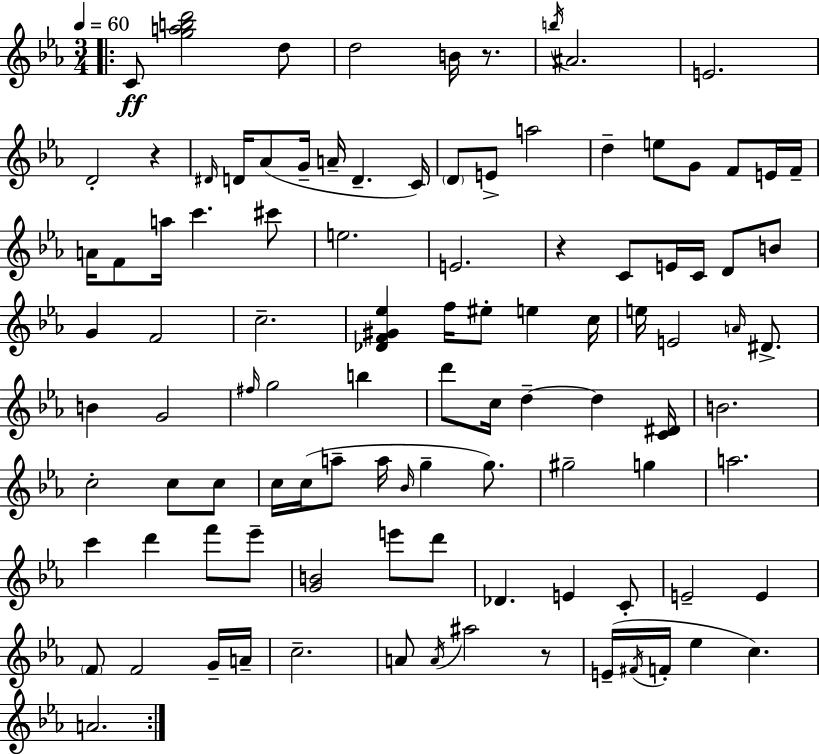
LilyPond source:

{
  \clef treble
  \numericTimeSignature
  \time 3/4
  \key c \minor
  \tempo 4 = 60
  \repeat volta 2 { \bar ".|:" c'8\ff <g'' a'' b'' d'''>2 d''8 | d''2 b'16 r8. | \acciaccatura { b''16 } ais'2. | e'2. | \break d'2-. r4 | \grace { dis'16 } d'16 aes'8( g'16-- a'16-- d'4.-- c'16) | \parenthesize d'8 e'8-> a''2 | d''4-- e''8 g'8 f'8 e'16 f'16-- | \break a'16 f'8 a''16 c'''4. cis'''8 | e''2. | e'2. | r4 c'8 e'16 c'16 d'8 b'8 | \break g'4 f'2 | c''2.-- | <des' f' gis' ees''>4 f''16 eis''8-. e''4 c''16 | e''16 e'2 \grace { a'16 } dis'8.-> | \break b'4 g'2 | \grace { fis''16 } g''2 b''4 | d'''8 c''16 d''4--~ d''4 <c' dis'>16 | b'2. | \break c''2-. c''8 c''8 | c''16 c''16( a''8-- a''16 \grace { bes'16 } g''4-- g''8.) | gis''2-- g''4 | a''2. | \break c'''4 d'''4 f'''8 ees'''8-- | <g' b'>2 e'''8 d'''8 | des'4. e'4 c'8-. | e'2-- e'4 | \break \parenthesize f'8 f'2 g'16-- a'16-- | c''2.-- | a'8 \acciaccatura { a'16 } ais''2 r8 | e'16--( \acciaccatura { fis'16 } f'16-. ees''4 c''4.) | \break a'2. | }
}